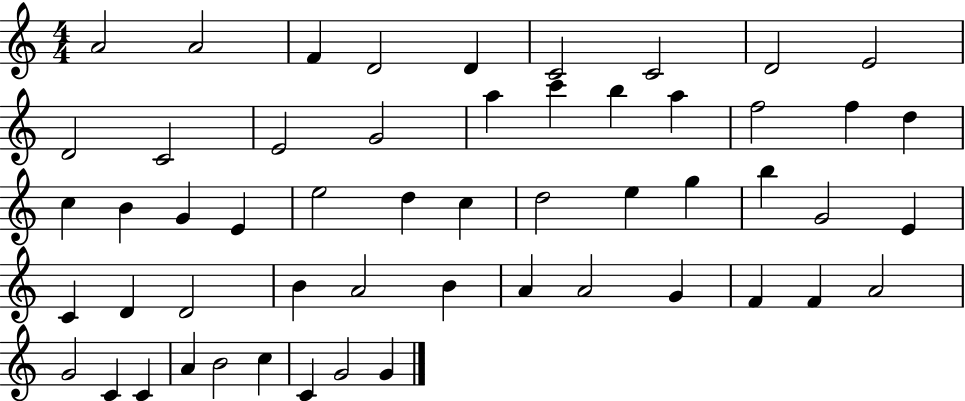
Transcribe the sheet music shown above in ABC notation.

X:1
T:
M:4/4
L:1/8
K:C
A4 A4 | F2 D4 D2 | C4 C4 | D4 E4 |
D4 C4 | E4 G4 | a2 c'2 b2 a2 | f4 f2 d2 |
c2 B2 G2 E2 | e4 d2 c2 | d4 e2 g2 | b2 G4 E2 |
C2 D2 D4 | B2 A4 B2 | A2 A4 G2 | F2 F2 A4 |
G4 C2 C2 | A2 B4 c2 | C2 G4 G2 |]